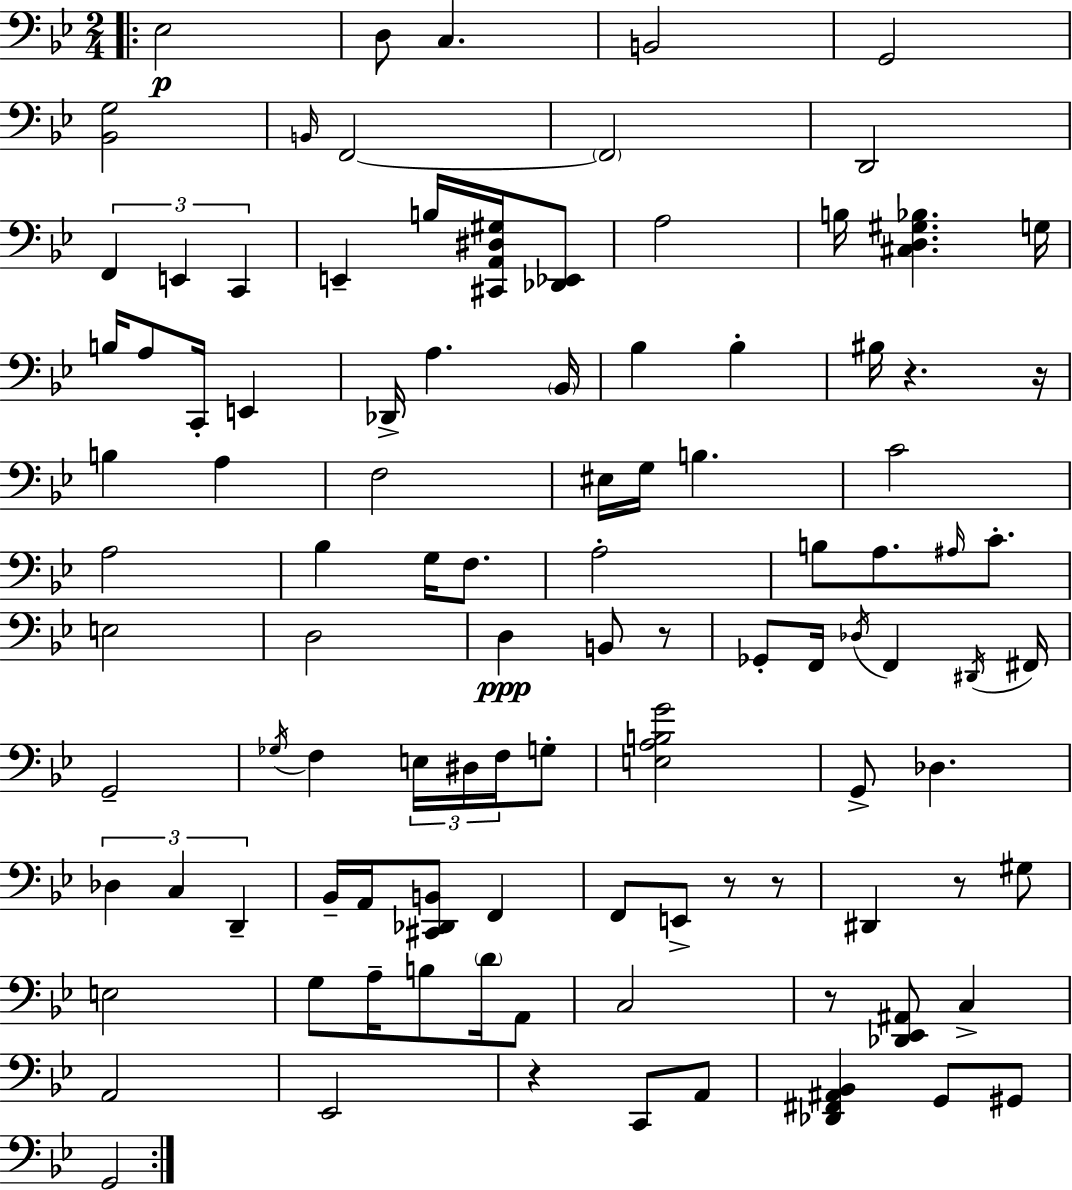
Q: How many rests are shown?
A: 8